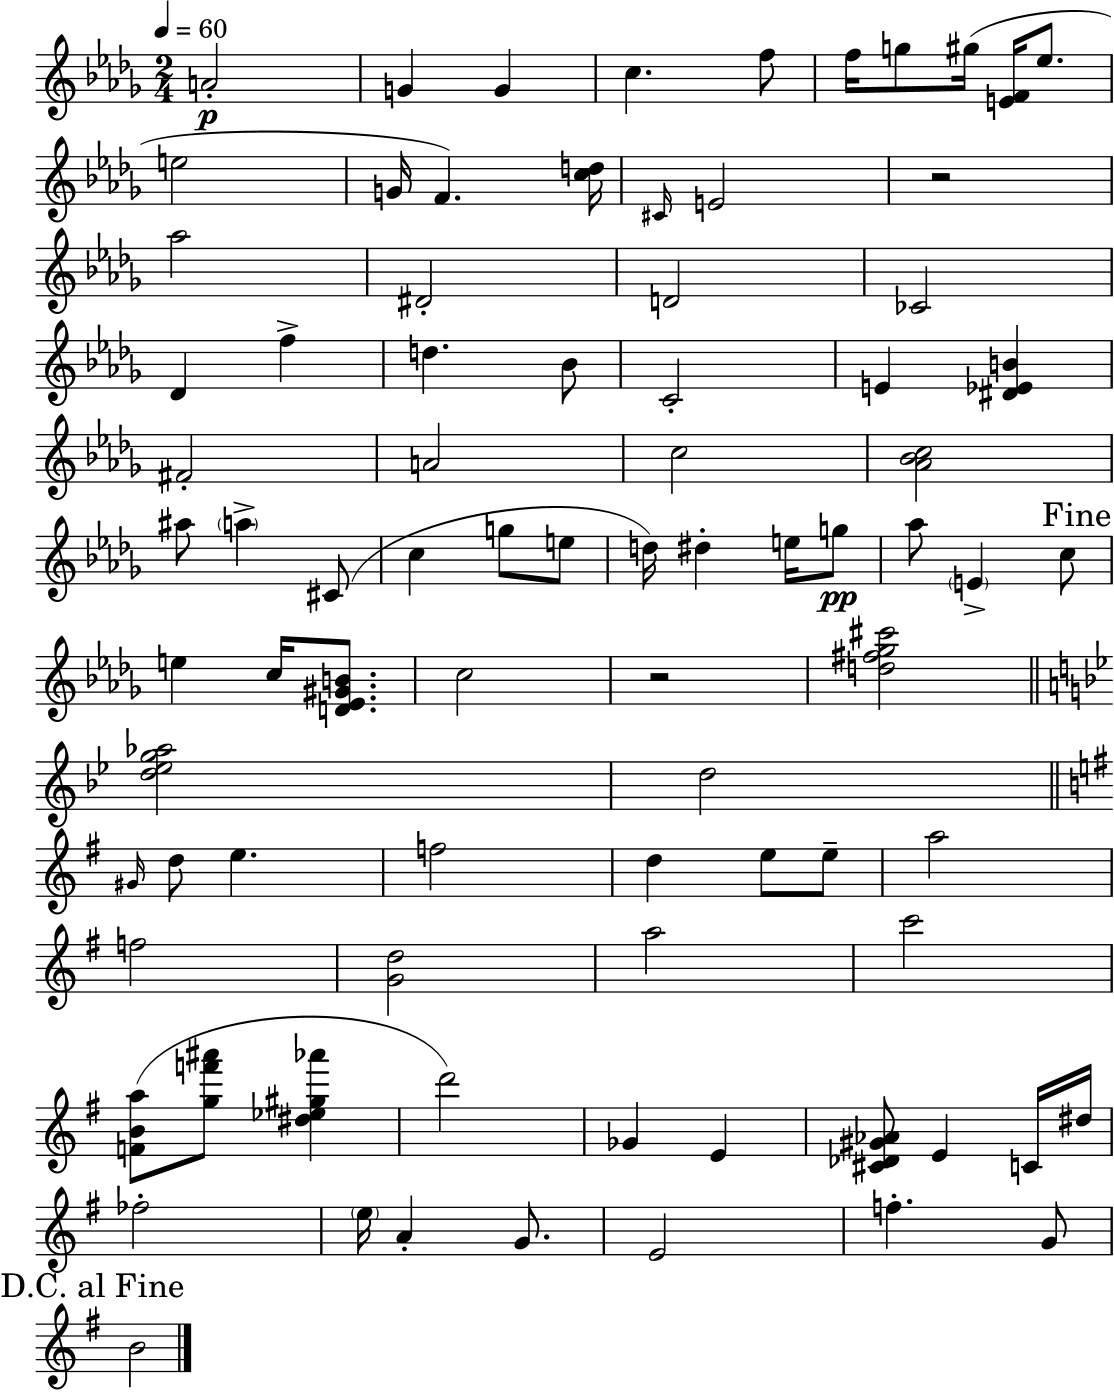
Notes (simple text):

A4/h G4/q G4/q C5/q. F5/e F5/s G5/e G#5/s [E4,F4]/s Eb5/e. E5/h G4/s F4/q. [C5,D5]/s {C#4/s} E4/h R/h Ab5/h D#4/h D4/h Cb4/h Db4/q F5/q D5/q. Bb4/e C4/h E4/q [D#4,Eb4,B4]/q F#4/h A4/h C5/h [Ab4,Bb4,C5]/h A#5/e A5/q C#4/e C5/q G5/e E5/e D5/s D#5/q E5/s G5/e Ab5/e E4/q C5/e E5/q C5/s [D4,Eb4,G#4,B4]/e. C5/h R/h [D5,F#5,Gb5,C#6]/h [D5,Eb5,G5,Ab5]/h D5/h {G#4/s} D5/e E5/q. F5/h D5/q E5/e E5/e A5/h F5/h [G4,D5]/h A5/h C6/h [F4,B4,A5]/e [G5,F6,A#6]/e [D#5,Eb5,G#5,Ab6]/q D6/h Gb4/q E4/q [C#4,Db4,G#4,Ab4]/e E4/q C4/s D#5/s Fb5/h E5/s A4/q G4/e. E4/h F5/q. G4/e B4/h